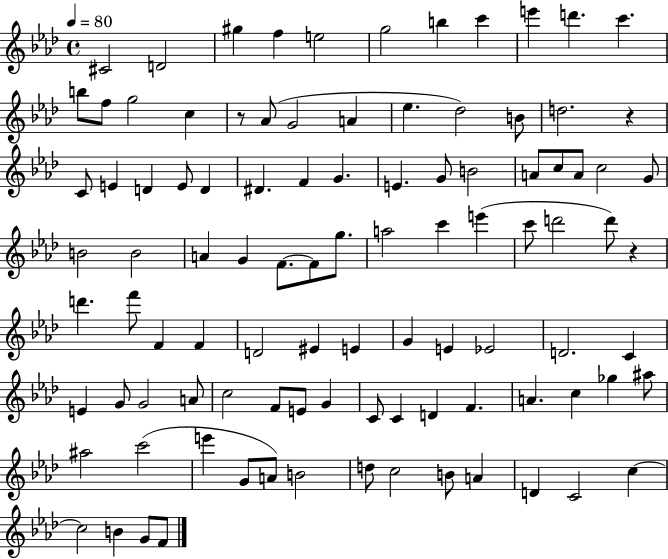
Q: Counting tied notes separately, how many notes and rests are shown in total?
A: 99